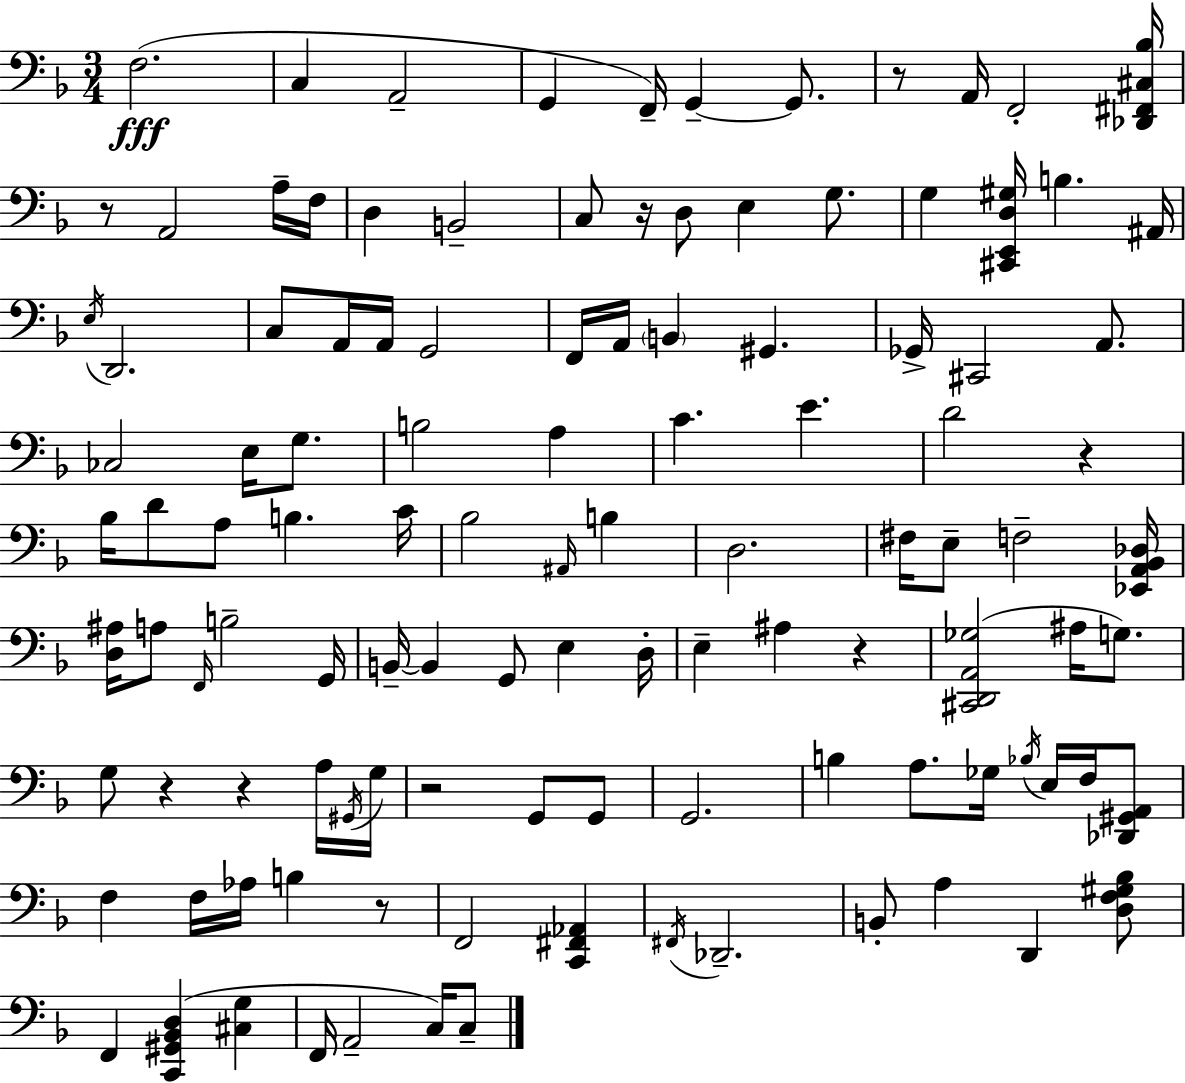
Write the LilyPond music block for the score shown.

{
  \clef bass
  \numericTimeSignature
  \time 3/4
  \key f \major
  f2.(\fff | c4 a,2-- | g,4 f,16--) g,4--~ g,8. | r8 a,16 f,2-. <des, fis, cis bes>16 | \break r8 a,2 a16-- f16 | d4 b,2-- | c8 r16 d8 e4 g8. | g4 <cis, e, d gis>16 b4. ais,16 | \break \acciaccatura { e16 } d,2. | c8 a,16 a,16 g,2 | f,16 a,16 \parenthesize b,4 gis,4. | ges,16-> cis,2 a,8. | \break ces2 e16 g8. | b2 a4 | c'4. e'4. | d'2 r4 | \break bes16 d'8 a8 b4. c'16 | bes2 \grace { ais,16 } b4 | d2. | fis16 e8-- f2-- <ees, a, bes, des>16 | \break <d ais>16 a8 \grace { f,16 } b2-- g,16 | b,16--~ b,4 g,8 e4 d16-. | e4-- ais4 r4 | <cis, d, a, ges>2( ais16 g8.) | \break g8 r4 r4 a16 \acciaccatura { gis,16 } g16 | r2 g,8 g,8 | g,2. | b4 a8. ges16 \acciaccatura { bes16 } e16 f16 <des, gis, a,>8 | \break f4 f16 aes16 b4 r8 | f,2 <c, fis, aes,>4 | \acciaccatura { fis,16 } des,2.-- | b,8-. a4 d,4 <d f gis bes>8 | \break f,4 <c, gis, bes, d>4( <cis g>4 | f,16 a,2-- c16) c8-- | \bar "|."
}